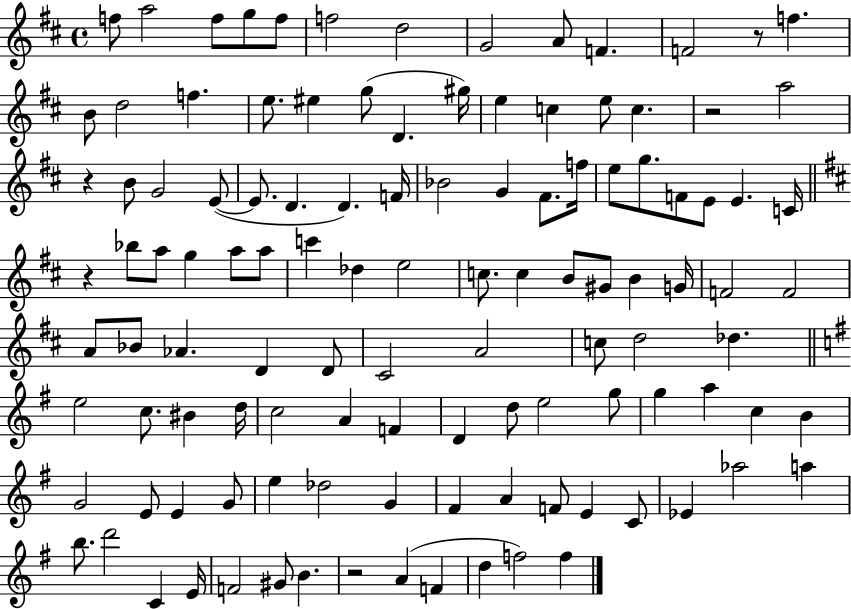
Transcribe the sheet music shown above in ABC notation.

X:1
T:
M:C
L:1/8
K:D
=f a4 =f g =f | =f4 d4 | G4 A =F3 | =F4 z =f3 |
B d4 =f3 | e3/2 ^e2 (g D3 ^g/2) | e2 =c2 e =c3 | z4 a4 |
z2 B G4 (E- | E3/2 D3 D3) =F/2 | _B4 G2 F3/2 =f/2 | e g3/2 =F E E3 =C/2 ||
K:Bm
z2 _b a g2 a a | =c'2 _d2 e4 | =c3/2 =c2 B ^G B2 =G/2 | =F4 =F4 |
A _B _A3 D2 D | C4 A4 | =c d4 _d3 ||
K:Em
e4 c3/2 ^B2 d/2 | c4 A2 =F2 | D2 d e4 g | g2 a2 c2 B2 |
G4 E E2 G | e2 _d4 G2 | F2 A2 =F E2 C | _E2 _a4 =a2 |
b3/2 d'4 C2 E/2 | =F4 ^G B3 | z4 (A2 =F2 | d2 =f4) =f2 |]